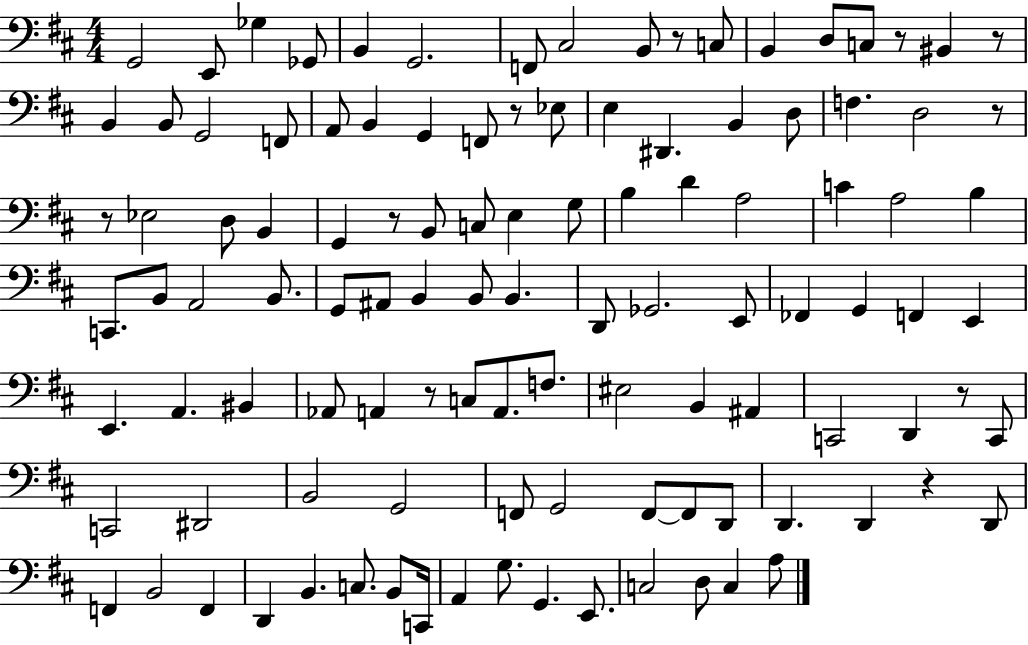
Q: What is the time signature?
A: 4/4